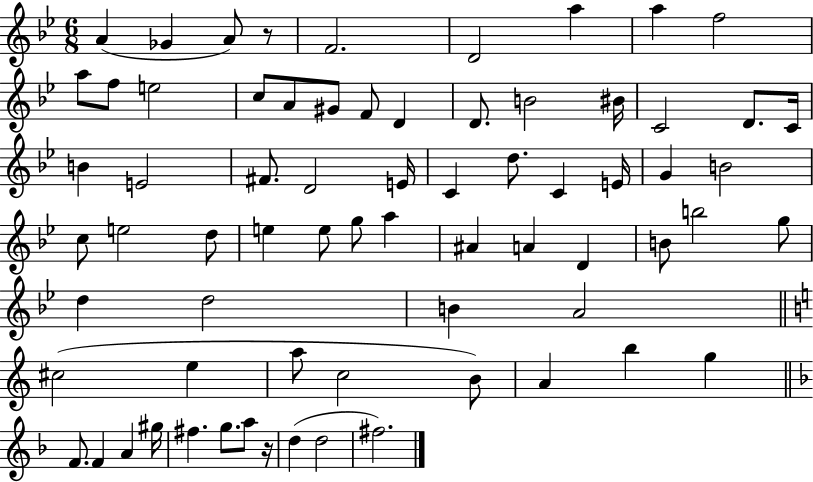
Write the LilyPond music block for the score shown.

{
  \clef treble
  \numericTimeSignature
  \time 6/8
  \key bes \major
  a'4( ges'4 a'8) r8 | f'2. | d'2 a''4 | a''4 f''2 | \break a''8 f''8 e''2 | c''8 a'8 gis'8 f'8 d'4 | d'8. b'2 bis'16 | c'2 d'8. c'16 | \break b'4 e'2 | fis'8. d'2 e'16 | c'4 d''8. c'4 e'16 | g'4 b'2 | \break c''8 e''2 d''8 | e''4 e''8 g''8 a''4 | ais'4 a'4 d'4 | b'8 b''2 g''8 | \break d''4 d''2 | b'4 a'2 | \bar "||" \break \key c \major cis''2( e''4 | a''8 c''2 b'8) | a'4 b''4 g''4 | \bar "||" \break \key d \minor f'8. f'4 a'4 gis''16 | fis''4. g''8. a''8 r16 | d''4( d''2 | fis''2.) | \break \bar "|."
}